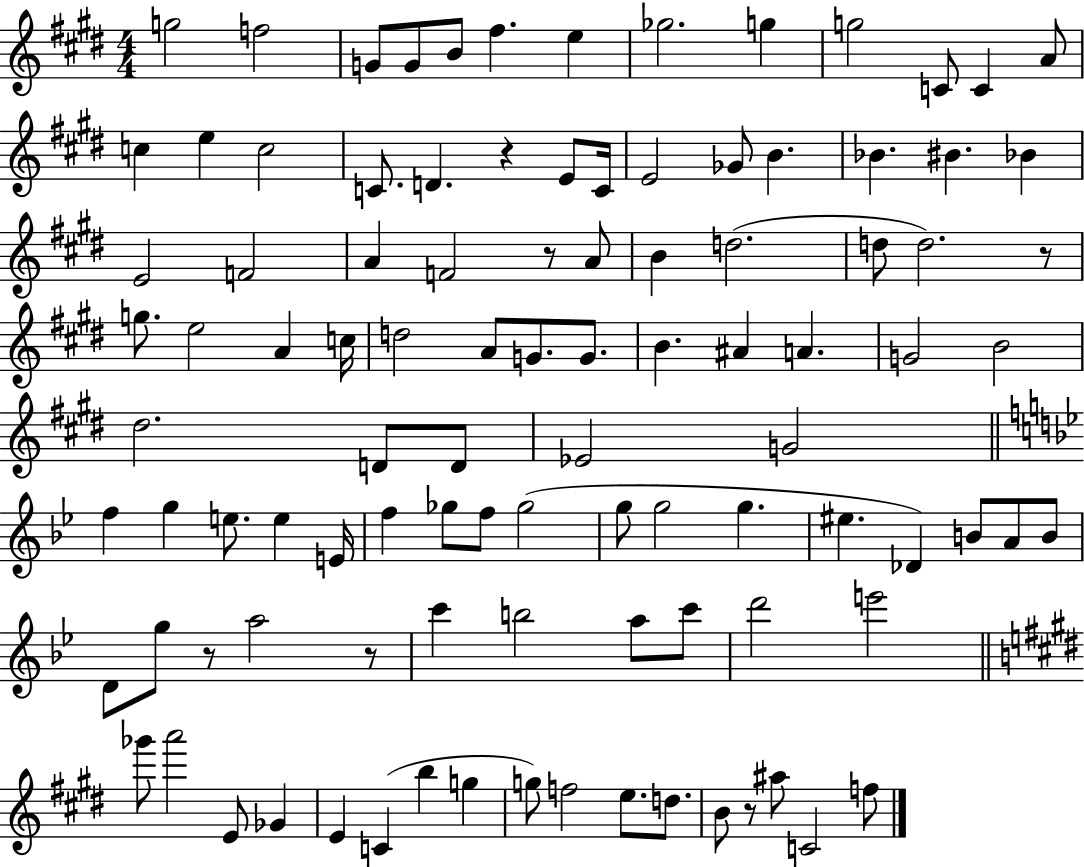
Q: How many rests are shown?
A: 6